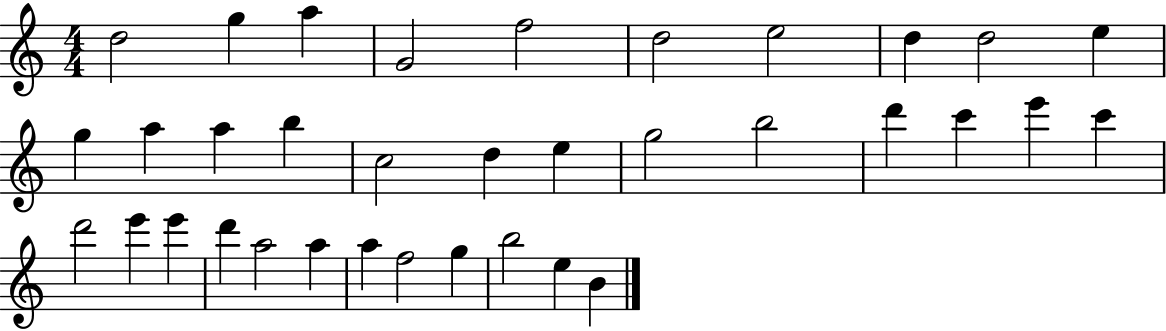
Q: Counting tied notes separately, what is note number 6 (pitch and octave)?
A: D5